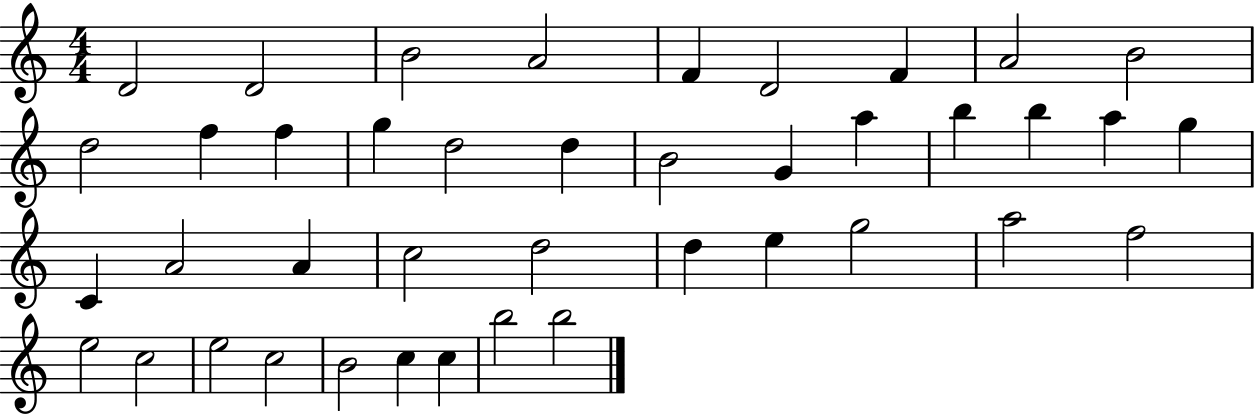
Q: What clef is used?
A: treble